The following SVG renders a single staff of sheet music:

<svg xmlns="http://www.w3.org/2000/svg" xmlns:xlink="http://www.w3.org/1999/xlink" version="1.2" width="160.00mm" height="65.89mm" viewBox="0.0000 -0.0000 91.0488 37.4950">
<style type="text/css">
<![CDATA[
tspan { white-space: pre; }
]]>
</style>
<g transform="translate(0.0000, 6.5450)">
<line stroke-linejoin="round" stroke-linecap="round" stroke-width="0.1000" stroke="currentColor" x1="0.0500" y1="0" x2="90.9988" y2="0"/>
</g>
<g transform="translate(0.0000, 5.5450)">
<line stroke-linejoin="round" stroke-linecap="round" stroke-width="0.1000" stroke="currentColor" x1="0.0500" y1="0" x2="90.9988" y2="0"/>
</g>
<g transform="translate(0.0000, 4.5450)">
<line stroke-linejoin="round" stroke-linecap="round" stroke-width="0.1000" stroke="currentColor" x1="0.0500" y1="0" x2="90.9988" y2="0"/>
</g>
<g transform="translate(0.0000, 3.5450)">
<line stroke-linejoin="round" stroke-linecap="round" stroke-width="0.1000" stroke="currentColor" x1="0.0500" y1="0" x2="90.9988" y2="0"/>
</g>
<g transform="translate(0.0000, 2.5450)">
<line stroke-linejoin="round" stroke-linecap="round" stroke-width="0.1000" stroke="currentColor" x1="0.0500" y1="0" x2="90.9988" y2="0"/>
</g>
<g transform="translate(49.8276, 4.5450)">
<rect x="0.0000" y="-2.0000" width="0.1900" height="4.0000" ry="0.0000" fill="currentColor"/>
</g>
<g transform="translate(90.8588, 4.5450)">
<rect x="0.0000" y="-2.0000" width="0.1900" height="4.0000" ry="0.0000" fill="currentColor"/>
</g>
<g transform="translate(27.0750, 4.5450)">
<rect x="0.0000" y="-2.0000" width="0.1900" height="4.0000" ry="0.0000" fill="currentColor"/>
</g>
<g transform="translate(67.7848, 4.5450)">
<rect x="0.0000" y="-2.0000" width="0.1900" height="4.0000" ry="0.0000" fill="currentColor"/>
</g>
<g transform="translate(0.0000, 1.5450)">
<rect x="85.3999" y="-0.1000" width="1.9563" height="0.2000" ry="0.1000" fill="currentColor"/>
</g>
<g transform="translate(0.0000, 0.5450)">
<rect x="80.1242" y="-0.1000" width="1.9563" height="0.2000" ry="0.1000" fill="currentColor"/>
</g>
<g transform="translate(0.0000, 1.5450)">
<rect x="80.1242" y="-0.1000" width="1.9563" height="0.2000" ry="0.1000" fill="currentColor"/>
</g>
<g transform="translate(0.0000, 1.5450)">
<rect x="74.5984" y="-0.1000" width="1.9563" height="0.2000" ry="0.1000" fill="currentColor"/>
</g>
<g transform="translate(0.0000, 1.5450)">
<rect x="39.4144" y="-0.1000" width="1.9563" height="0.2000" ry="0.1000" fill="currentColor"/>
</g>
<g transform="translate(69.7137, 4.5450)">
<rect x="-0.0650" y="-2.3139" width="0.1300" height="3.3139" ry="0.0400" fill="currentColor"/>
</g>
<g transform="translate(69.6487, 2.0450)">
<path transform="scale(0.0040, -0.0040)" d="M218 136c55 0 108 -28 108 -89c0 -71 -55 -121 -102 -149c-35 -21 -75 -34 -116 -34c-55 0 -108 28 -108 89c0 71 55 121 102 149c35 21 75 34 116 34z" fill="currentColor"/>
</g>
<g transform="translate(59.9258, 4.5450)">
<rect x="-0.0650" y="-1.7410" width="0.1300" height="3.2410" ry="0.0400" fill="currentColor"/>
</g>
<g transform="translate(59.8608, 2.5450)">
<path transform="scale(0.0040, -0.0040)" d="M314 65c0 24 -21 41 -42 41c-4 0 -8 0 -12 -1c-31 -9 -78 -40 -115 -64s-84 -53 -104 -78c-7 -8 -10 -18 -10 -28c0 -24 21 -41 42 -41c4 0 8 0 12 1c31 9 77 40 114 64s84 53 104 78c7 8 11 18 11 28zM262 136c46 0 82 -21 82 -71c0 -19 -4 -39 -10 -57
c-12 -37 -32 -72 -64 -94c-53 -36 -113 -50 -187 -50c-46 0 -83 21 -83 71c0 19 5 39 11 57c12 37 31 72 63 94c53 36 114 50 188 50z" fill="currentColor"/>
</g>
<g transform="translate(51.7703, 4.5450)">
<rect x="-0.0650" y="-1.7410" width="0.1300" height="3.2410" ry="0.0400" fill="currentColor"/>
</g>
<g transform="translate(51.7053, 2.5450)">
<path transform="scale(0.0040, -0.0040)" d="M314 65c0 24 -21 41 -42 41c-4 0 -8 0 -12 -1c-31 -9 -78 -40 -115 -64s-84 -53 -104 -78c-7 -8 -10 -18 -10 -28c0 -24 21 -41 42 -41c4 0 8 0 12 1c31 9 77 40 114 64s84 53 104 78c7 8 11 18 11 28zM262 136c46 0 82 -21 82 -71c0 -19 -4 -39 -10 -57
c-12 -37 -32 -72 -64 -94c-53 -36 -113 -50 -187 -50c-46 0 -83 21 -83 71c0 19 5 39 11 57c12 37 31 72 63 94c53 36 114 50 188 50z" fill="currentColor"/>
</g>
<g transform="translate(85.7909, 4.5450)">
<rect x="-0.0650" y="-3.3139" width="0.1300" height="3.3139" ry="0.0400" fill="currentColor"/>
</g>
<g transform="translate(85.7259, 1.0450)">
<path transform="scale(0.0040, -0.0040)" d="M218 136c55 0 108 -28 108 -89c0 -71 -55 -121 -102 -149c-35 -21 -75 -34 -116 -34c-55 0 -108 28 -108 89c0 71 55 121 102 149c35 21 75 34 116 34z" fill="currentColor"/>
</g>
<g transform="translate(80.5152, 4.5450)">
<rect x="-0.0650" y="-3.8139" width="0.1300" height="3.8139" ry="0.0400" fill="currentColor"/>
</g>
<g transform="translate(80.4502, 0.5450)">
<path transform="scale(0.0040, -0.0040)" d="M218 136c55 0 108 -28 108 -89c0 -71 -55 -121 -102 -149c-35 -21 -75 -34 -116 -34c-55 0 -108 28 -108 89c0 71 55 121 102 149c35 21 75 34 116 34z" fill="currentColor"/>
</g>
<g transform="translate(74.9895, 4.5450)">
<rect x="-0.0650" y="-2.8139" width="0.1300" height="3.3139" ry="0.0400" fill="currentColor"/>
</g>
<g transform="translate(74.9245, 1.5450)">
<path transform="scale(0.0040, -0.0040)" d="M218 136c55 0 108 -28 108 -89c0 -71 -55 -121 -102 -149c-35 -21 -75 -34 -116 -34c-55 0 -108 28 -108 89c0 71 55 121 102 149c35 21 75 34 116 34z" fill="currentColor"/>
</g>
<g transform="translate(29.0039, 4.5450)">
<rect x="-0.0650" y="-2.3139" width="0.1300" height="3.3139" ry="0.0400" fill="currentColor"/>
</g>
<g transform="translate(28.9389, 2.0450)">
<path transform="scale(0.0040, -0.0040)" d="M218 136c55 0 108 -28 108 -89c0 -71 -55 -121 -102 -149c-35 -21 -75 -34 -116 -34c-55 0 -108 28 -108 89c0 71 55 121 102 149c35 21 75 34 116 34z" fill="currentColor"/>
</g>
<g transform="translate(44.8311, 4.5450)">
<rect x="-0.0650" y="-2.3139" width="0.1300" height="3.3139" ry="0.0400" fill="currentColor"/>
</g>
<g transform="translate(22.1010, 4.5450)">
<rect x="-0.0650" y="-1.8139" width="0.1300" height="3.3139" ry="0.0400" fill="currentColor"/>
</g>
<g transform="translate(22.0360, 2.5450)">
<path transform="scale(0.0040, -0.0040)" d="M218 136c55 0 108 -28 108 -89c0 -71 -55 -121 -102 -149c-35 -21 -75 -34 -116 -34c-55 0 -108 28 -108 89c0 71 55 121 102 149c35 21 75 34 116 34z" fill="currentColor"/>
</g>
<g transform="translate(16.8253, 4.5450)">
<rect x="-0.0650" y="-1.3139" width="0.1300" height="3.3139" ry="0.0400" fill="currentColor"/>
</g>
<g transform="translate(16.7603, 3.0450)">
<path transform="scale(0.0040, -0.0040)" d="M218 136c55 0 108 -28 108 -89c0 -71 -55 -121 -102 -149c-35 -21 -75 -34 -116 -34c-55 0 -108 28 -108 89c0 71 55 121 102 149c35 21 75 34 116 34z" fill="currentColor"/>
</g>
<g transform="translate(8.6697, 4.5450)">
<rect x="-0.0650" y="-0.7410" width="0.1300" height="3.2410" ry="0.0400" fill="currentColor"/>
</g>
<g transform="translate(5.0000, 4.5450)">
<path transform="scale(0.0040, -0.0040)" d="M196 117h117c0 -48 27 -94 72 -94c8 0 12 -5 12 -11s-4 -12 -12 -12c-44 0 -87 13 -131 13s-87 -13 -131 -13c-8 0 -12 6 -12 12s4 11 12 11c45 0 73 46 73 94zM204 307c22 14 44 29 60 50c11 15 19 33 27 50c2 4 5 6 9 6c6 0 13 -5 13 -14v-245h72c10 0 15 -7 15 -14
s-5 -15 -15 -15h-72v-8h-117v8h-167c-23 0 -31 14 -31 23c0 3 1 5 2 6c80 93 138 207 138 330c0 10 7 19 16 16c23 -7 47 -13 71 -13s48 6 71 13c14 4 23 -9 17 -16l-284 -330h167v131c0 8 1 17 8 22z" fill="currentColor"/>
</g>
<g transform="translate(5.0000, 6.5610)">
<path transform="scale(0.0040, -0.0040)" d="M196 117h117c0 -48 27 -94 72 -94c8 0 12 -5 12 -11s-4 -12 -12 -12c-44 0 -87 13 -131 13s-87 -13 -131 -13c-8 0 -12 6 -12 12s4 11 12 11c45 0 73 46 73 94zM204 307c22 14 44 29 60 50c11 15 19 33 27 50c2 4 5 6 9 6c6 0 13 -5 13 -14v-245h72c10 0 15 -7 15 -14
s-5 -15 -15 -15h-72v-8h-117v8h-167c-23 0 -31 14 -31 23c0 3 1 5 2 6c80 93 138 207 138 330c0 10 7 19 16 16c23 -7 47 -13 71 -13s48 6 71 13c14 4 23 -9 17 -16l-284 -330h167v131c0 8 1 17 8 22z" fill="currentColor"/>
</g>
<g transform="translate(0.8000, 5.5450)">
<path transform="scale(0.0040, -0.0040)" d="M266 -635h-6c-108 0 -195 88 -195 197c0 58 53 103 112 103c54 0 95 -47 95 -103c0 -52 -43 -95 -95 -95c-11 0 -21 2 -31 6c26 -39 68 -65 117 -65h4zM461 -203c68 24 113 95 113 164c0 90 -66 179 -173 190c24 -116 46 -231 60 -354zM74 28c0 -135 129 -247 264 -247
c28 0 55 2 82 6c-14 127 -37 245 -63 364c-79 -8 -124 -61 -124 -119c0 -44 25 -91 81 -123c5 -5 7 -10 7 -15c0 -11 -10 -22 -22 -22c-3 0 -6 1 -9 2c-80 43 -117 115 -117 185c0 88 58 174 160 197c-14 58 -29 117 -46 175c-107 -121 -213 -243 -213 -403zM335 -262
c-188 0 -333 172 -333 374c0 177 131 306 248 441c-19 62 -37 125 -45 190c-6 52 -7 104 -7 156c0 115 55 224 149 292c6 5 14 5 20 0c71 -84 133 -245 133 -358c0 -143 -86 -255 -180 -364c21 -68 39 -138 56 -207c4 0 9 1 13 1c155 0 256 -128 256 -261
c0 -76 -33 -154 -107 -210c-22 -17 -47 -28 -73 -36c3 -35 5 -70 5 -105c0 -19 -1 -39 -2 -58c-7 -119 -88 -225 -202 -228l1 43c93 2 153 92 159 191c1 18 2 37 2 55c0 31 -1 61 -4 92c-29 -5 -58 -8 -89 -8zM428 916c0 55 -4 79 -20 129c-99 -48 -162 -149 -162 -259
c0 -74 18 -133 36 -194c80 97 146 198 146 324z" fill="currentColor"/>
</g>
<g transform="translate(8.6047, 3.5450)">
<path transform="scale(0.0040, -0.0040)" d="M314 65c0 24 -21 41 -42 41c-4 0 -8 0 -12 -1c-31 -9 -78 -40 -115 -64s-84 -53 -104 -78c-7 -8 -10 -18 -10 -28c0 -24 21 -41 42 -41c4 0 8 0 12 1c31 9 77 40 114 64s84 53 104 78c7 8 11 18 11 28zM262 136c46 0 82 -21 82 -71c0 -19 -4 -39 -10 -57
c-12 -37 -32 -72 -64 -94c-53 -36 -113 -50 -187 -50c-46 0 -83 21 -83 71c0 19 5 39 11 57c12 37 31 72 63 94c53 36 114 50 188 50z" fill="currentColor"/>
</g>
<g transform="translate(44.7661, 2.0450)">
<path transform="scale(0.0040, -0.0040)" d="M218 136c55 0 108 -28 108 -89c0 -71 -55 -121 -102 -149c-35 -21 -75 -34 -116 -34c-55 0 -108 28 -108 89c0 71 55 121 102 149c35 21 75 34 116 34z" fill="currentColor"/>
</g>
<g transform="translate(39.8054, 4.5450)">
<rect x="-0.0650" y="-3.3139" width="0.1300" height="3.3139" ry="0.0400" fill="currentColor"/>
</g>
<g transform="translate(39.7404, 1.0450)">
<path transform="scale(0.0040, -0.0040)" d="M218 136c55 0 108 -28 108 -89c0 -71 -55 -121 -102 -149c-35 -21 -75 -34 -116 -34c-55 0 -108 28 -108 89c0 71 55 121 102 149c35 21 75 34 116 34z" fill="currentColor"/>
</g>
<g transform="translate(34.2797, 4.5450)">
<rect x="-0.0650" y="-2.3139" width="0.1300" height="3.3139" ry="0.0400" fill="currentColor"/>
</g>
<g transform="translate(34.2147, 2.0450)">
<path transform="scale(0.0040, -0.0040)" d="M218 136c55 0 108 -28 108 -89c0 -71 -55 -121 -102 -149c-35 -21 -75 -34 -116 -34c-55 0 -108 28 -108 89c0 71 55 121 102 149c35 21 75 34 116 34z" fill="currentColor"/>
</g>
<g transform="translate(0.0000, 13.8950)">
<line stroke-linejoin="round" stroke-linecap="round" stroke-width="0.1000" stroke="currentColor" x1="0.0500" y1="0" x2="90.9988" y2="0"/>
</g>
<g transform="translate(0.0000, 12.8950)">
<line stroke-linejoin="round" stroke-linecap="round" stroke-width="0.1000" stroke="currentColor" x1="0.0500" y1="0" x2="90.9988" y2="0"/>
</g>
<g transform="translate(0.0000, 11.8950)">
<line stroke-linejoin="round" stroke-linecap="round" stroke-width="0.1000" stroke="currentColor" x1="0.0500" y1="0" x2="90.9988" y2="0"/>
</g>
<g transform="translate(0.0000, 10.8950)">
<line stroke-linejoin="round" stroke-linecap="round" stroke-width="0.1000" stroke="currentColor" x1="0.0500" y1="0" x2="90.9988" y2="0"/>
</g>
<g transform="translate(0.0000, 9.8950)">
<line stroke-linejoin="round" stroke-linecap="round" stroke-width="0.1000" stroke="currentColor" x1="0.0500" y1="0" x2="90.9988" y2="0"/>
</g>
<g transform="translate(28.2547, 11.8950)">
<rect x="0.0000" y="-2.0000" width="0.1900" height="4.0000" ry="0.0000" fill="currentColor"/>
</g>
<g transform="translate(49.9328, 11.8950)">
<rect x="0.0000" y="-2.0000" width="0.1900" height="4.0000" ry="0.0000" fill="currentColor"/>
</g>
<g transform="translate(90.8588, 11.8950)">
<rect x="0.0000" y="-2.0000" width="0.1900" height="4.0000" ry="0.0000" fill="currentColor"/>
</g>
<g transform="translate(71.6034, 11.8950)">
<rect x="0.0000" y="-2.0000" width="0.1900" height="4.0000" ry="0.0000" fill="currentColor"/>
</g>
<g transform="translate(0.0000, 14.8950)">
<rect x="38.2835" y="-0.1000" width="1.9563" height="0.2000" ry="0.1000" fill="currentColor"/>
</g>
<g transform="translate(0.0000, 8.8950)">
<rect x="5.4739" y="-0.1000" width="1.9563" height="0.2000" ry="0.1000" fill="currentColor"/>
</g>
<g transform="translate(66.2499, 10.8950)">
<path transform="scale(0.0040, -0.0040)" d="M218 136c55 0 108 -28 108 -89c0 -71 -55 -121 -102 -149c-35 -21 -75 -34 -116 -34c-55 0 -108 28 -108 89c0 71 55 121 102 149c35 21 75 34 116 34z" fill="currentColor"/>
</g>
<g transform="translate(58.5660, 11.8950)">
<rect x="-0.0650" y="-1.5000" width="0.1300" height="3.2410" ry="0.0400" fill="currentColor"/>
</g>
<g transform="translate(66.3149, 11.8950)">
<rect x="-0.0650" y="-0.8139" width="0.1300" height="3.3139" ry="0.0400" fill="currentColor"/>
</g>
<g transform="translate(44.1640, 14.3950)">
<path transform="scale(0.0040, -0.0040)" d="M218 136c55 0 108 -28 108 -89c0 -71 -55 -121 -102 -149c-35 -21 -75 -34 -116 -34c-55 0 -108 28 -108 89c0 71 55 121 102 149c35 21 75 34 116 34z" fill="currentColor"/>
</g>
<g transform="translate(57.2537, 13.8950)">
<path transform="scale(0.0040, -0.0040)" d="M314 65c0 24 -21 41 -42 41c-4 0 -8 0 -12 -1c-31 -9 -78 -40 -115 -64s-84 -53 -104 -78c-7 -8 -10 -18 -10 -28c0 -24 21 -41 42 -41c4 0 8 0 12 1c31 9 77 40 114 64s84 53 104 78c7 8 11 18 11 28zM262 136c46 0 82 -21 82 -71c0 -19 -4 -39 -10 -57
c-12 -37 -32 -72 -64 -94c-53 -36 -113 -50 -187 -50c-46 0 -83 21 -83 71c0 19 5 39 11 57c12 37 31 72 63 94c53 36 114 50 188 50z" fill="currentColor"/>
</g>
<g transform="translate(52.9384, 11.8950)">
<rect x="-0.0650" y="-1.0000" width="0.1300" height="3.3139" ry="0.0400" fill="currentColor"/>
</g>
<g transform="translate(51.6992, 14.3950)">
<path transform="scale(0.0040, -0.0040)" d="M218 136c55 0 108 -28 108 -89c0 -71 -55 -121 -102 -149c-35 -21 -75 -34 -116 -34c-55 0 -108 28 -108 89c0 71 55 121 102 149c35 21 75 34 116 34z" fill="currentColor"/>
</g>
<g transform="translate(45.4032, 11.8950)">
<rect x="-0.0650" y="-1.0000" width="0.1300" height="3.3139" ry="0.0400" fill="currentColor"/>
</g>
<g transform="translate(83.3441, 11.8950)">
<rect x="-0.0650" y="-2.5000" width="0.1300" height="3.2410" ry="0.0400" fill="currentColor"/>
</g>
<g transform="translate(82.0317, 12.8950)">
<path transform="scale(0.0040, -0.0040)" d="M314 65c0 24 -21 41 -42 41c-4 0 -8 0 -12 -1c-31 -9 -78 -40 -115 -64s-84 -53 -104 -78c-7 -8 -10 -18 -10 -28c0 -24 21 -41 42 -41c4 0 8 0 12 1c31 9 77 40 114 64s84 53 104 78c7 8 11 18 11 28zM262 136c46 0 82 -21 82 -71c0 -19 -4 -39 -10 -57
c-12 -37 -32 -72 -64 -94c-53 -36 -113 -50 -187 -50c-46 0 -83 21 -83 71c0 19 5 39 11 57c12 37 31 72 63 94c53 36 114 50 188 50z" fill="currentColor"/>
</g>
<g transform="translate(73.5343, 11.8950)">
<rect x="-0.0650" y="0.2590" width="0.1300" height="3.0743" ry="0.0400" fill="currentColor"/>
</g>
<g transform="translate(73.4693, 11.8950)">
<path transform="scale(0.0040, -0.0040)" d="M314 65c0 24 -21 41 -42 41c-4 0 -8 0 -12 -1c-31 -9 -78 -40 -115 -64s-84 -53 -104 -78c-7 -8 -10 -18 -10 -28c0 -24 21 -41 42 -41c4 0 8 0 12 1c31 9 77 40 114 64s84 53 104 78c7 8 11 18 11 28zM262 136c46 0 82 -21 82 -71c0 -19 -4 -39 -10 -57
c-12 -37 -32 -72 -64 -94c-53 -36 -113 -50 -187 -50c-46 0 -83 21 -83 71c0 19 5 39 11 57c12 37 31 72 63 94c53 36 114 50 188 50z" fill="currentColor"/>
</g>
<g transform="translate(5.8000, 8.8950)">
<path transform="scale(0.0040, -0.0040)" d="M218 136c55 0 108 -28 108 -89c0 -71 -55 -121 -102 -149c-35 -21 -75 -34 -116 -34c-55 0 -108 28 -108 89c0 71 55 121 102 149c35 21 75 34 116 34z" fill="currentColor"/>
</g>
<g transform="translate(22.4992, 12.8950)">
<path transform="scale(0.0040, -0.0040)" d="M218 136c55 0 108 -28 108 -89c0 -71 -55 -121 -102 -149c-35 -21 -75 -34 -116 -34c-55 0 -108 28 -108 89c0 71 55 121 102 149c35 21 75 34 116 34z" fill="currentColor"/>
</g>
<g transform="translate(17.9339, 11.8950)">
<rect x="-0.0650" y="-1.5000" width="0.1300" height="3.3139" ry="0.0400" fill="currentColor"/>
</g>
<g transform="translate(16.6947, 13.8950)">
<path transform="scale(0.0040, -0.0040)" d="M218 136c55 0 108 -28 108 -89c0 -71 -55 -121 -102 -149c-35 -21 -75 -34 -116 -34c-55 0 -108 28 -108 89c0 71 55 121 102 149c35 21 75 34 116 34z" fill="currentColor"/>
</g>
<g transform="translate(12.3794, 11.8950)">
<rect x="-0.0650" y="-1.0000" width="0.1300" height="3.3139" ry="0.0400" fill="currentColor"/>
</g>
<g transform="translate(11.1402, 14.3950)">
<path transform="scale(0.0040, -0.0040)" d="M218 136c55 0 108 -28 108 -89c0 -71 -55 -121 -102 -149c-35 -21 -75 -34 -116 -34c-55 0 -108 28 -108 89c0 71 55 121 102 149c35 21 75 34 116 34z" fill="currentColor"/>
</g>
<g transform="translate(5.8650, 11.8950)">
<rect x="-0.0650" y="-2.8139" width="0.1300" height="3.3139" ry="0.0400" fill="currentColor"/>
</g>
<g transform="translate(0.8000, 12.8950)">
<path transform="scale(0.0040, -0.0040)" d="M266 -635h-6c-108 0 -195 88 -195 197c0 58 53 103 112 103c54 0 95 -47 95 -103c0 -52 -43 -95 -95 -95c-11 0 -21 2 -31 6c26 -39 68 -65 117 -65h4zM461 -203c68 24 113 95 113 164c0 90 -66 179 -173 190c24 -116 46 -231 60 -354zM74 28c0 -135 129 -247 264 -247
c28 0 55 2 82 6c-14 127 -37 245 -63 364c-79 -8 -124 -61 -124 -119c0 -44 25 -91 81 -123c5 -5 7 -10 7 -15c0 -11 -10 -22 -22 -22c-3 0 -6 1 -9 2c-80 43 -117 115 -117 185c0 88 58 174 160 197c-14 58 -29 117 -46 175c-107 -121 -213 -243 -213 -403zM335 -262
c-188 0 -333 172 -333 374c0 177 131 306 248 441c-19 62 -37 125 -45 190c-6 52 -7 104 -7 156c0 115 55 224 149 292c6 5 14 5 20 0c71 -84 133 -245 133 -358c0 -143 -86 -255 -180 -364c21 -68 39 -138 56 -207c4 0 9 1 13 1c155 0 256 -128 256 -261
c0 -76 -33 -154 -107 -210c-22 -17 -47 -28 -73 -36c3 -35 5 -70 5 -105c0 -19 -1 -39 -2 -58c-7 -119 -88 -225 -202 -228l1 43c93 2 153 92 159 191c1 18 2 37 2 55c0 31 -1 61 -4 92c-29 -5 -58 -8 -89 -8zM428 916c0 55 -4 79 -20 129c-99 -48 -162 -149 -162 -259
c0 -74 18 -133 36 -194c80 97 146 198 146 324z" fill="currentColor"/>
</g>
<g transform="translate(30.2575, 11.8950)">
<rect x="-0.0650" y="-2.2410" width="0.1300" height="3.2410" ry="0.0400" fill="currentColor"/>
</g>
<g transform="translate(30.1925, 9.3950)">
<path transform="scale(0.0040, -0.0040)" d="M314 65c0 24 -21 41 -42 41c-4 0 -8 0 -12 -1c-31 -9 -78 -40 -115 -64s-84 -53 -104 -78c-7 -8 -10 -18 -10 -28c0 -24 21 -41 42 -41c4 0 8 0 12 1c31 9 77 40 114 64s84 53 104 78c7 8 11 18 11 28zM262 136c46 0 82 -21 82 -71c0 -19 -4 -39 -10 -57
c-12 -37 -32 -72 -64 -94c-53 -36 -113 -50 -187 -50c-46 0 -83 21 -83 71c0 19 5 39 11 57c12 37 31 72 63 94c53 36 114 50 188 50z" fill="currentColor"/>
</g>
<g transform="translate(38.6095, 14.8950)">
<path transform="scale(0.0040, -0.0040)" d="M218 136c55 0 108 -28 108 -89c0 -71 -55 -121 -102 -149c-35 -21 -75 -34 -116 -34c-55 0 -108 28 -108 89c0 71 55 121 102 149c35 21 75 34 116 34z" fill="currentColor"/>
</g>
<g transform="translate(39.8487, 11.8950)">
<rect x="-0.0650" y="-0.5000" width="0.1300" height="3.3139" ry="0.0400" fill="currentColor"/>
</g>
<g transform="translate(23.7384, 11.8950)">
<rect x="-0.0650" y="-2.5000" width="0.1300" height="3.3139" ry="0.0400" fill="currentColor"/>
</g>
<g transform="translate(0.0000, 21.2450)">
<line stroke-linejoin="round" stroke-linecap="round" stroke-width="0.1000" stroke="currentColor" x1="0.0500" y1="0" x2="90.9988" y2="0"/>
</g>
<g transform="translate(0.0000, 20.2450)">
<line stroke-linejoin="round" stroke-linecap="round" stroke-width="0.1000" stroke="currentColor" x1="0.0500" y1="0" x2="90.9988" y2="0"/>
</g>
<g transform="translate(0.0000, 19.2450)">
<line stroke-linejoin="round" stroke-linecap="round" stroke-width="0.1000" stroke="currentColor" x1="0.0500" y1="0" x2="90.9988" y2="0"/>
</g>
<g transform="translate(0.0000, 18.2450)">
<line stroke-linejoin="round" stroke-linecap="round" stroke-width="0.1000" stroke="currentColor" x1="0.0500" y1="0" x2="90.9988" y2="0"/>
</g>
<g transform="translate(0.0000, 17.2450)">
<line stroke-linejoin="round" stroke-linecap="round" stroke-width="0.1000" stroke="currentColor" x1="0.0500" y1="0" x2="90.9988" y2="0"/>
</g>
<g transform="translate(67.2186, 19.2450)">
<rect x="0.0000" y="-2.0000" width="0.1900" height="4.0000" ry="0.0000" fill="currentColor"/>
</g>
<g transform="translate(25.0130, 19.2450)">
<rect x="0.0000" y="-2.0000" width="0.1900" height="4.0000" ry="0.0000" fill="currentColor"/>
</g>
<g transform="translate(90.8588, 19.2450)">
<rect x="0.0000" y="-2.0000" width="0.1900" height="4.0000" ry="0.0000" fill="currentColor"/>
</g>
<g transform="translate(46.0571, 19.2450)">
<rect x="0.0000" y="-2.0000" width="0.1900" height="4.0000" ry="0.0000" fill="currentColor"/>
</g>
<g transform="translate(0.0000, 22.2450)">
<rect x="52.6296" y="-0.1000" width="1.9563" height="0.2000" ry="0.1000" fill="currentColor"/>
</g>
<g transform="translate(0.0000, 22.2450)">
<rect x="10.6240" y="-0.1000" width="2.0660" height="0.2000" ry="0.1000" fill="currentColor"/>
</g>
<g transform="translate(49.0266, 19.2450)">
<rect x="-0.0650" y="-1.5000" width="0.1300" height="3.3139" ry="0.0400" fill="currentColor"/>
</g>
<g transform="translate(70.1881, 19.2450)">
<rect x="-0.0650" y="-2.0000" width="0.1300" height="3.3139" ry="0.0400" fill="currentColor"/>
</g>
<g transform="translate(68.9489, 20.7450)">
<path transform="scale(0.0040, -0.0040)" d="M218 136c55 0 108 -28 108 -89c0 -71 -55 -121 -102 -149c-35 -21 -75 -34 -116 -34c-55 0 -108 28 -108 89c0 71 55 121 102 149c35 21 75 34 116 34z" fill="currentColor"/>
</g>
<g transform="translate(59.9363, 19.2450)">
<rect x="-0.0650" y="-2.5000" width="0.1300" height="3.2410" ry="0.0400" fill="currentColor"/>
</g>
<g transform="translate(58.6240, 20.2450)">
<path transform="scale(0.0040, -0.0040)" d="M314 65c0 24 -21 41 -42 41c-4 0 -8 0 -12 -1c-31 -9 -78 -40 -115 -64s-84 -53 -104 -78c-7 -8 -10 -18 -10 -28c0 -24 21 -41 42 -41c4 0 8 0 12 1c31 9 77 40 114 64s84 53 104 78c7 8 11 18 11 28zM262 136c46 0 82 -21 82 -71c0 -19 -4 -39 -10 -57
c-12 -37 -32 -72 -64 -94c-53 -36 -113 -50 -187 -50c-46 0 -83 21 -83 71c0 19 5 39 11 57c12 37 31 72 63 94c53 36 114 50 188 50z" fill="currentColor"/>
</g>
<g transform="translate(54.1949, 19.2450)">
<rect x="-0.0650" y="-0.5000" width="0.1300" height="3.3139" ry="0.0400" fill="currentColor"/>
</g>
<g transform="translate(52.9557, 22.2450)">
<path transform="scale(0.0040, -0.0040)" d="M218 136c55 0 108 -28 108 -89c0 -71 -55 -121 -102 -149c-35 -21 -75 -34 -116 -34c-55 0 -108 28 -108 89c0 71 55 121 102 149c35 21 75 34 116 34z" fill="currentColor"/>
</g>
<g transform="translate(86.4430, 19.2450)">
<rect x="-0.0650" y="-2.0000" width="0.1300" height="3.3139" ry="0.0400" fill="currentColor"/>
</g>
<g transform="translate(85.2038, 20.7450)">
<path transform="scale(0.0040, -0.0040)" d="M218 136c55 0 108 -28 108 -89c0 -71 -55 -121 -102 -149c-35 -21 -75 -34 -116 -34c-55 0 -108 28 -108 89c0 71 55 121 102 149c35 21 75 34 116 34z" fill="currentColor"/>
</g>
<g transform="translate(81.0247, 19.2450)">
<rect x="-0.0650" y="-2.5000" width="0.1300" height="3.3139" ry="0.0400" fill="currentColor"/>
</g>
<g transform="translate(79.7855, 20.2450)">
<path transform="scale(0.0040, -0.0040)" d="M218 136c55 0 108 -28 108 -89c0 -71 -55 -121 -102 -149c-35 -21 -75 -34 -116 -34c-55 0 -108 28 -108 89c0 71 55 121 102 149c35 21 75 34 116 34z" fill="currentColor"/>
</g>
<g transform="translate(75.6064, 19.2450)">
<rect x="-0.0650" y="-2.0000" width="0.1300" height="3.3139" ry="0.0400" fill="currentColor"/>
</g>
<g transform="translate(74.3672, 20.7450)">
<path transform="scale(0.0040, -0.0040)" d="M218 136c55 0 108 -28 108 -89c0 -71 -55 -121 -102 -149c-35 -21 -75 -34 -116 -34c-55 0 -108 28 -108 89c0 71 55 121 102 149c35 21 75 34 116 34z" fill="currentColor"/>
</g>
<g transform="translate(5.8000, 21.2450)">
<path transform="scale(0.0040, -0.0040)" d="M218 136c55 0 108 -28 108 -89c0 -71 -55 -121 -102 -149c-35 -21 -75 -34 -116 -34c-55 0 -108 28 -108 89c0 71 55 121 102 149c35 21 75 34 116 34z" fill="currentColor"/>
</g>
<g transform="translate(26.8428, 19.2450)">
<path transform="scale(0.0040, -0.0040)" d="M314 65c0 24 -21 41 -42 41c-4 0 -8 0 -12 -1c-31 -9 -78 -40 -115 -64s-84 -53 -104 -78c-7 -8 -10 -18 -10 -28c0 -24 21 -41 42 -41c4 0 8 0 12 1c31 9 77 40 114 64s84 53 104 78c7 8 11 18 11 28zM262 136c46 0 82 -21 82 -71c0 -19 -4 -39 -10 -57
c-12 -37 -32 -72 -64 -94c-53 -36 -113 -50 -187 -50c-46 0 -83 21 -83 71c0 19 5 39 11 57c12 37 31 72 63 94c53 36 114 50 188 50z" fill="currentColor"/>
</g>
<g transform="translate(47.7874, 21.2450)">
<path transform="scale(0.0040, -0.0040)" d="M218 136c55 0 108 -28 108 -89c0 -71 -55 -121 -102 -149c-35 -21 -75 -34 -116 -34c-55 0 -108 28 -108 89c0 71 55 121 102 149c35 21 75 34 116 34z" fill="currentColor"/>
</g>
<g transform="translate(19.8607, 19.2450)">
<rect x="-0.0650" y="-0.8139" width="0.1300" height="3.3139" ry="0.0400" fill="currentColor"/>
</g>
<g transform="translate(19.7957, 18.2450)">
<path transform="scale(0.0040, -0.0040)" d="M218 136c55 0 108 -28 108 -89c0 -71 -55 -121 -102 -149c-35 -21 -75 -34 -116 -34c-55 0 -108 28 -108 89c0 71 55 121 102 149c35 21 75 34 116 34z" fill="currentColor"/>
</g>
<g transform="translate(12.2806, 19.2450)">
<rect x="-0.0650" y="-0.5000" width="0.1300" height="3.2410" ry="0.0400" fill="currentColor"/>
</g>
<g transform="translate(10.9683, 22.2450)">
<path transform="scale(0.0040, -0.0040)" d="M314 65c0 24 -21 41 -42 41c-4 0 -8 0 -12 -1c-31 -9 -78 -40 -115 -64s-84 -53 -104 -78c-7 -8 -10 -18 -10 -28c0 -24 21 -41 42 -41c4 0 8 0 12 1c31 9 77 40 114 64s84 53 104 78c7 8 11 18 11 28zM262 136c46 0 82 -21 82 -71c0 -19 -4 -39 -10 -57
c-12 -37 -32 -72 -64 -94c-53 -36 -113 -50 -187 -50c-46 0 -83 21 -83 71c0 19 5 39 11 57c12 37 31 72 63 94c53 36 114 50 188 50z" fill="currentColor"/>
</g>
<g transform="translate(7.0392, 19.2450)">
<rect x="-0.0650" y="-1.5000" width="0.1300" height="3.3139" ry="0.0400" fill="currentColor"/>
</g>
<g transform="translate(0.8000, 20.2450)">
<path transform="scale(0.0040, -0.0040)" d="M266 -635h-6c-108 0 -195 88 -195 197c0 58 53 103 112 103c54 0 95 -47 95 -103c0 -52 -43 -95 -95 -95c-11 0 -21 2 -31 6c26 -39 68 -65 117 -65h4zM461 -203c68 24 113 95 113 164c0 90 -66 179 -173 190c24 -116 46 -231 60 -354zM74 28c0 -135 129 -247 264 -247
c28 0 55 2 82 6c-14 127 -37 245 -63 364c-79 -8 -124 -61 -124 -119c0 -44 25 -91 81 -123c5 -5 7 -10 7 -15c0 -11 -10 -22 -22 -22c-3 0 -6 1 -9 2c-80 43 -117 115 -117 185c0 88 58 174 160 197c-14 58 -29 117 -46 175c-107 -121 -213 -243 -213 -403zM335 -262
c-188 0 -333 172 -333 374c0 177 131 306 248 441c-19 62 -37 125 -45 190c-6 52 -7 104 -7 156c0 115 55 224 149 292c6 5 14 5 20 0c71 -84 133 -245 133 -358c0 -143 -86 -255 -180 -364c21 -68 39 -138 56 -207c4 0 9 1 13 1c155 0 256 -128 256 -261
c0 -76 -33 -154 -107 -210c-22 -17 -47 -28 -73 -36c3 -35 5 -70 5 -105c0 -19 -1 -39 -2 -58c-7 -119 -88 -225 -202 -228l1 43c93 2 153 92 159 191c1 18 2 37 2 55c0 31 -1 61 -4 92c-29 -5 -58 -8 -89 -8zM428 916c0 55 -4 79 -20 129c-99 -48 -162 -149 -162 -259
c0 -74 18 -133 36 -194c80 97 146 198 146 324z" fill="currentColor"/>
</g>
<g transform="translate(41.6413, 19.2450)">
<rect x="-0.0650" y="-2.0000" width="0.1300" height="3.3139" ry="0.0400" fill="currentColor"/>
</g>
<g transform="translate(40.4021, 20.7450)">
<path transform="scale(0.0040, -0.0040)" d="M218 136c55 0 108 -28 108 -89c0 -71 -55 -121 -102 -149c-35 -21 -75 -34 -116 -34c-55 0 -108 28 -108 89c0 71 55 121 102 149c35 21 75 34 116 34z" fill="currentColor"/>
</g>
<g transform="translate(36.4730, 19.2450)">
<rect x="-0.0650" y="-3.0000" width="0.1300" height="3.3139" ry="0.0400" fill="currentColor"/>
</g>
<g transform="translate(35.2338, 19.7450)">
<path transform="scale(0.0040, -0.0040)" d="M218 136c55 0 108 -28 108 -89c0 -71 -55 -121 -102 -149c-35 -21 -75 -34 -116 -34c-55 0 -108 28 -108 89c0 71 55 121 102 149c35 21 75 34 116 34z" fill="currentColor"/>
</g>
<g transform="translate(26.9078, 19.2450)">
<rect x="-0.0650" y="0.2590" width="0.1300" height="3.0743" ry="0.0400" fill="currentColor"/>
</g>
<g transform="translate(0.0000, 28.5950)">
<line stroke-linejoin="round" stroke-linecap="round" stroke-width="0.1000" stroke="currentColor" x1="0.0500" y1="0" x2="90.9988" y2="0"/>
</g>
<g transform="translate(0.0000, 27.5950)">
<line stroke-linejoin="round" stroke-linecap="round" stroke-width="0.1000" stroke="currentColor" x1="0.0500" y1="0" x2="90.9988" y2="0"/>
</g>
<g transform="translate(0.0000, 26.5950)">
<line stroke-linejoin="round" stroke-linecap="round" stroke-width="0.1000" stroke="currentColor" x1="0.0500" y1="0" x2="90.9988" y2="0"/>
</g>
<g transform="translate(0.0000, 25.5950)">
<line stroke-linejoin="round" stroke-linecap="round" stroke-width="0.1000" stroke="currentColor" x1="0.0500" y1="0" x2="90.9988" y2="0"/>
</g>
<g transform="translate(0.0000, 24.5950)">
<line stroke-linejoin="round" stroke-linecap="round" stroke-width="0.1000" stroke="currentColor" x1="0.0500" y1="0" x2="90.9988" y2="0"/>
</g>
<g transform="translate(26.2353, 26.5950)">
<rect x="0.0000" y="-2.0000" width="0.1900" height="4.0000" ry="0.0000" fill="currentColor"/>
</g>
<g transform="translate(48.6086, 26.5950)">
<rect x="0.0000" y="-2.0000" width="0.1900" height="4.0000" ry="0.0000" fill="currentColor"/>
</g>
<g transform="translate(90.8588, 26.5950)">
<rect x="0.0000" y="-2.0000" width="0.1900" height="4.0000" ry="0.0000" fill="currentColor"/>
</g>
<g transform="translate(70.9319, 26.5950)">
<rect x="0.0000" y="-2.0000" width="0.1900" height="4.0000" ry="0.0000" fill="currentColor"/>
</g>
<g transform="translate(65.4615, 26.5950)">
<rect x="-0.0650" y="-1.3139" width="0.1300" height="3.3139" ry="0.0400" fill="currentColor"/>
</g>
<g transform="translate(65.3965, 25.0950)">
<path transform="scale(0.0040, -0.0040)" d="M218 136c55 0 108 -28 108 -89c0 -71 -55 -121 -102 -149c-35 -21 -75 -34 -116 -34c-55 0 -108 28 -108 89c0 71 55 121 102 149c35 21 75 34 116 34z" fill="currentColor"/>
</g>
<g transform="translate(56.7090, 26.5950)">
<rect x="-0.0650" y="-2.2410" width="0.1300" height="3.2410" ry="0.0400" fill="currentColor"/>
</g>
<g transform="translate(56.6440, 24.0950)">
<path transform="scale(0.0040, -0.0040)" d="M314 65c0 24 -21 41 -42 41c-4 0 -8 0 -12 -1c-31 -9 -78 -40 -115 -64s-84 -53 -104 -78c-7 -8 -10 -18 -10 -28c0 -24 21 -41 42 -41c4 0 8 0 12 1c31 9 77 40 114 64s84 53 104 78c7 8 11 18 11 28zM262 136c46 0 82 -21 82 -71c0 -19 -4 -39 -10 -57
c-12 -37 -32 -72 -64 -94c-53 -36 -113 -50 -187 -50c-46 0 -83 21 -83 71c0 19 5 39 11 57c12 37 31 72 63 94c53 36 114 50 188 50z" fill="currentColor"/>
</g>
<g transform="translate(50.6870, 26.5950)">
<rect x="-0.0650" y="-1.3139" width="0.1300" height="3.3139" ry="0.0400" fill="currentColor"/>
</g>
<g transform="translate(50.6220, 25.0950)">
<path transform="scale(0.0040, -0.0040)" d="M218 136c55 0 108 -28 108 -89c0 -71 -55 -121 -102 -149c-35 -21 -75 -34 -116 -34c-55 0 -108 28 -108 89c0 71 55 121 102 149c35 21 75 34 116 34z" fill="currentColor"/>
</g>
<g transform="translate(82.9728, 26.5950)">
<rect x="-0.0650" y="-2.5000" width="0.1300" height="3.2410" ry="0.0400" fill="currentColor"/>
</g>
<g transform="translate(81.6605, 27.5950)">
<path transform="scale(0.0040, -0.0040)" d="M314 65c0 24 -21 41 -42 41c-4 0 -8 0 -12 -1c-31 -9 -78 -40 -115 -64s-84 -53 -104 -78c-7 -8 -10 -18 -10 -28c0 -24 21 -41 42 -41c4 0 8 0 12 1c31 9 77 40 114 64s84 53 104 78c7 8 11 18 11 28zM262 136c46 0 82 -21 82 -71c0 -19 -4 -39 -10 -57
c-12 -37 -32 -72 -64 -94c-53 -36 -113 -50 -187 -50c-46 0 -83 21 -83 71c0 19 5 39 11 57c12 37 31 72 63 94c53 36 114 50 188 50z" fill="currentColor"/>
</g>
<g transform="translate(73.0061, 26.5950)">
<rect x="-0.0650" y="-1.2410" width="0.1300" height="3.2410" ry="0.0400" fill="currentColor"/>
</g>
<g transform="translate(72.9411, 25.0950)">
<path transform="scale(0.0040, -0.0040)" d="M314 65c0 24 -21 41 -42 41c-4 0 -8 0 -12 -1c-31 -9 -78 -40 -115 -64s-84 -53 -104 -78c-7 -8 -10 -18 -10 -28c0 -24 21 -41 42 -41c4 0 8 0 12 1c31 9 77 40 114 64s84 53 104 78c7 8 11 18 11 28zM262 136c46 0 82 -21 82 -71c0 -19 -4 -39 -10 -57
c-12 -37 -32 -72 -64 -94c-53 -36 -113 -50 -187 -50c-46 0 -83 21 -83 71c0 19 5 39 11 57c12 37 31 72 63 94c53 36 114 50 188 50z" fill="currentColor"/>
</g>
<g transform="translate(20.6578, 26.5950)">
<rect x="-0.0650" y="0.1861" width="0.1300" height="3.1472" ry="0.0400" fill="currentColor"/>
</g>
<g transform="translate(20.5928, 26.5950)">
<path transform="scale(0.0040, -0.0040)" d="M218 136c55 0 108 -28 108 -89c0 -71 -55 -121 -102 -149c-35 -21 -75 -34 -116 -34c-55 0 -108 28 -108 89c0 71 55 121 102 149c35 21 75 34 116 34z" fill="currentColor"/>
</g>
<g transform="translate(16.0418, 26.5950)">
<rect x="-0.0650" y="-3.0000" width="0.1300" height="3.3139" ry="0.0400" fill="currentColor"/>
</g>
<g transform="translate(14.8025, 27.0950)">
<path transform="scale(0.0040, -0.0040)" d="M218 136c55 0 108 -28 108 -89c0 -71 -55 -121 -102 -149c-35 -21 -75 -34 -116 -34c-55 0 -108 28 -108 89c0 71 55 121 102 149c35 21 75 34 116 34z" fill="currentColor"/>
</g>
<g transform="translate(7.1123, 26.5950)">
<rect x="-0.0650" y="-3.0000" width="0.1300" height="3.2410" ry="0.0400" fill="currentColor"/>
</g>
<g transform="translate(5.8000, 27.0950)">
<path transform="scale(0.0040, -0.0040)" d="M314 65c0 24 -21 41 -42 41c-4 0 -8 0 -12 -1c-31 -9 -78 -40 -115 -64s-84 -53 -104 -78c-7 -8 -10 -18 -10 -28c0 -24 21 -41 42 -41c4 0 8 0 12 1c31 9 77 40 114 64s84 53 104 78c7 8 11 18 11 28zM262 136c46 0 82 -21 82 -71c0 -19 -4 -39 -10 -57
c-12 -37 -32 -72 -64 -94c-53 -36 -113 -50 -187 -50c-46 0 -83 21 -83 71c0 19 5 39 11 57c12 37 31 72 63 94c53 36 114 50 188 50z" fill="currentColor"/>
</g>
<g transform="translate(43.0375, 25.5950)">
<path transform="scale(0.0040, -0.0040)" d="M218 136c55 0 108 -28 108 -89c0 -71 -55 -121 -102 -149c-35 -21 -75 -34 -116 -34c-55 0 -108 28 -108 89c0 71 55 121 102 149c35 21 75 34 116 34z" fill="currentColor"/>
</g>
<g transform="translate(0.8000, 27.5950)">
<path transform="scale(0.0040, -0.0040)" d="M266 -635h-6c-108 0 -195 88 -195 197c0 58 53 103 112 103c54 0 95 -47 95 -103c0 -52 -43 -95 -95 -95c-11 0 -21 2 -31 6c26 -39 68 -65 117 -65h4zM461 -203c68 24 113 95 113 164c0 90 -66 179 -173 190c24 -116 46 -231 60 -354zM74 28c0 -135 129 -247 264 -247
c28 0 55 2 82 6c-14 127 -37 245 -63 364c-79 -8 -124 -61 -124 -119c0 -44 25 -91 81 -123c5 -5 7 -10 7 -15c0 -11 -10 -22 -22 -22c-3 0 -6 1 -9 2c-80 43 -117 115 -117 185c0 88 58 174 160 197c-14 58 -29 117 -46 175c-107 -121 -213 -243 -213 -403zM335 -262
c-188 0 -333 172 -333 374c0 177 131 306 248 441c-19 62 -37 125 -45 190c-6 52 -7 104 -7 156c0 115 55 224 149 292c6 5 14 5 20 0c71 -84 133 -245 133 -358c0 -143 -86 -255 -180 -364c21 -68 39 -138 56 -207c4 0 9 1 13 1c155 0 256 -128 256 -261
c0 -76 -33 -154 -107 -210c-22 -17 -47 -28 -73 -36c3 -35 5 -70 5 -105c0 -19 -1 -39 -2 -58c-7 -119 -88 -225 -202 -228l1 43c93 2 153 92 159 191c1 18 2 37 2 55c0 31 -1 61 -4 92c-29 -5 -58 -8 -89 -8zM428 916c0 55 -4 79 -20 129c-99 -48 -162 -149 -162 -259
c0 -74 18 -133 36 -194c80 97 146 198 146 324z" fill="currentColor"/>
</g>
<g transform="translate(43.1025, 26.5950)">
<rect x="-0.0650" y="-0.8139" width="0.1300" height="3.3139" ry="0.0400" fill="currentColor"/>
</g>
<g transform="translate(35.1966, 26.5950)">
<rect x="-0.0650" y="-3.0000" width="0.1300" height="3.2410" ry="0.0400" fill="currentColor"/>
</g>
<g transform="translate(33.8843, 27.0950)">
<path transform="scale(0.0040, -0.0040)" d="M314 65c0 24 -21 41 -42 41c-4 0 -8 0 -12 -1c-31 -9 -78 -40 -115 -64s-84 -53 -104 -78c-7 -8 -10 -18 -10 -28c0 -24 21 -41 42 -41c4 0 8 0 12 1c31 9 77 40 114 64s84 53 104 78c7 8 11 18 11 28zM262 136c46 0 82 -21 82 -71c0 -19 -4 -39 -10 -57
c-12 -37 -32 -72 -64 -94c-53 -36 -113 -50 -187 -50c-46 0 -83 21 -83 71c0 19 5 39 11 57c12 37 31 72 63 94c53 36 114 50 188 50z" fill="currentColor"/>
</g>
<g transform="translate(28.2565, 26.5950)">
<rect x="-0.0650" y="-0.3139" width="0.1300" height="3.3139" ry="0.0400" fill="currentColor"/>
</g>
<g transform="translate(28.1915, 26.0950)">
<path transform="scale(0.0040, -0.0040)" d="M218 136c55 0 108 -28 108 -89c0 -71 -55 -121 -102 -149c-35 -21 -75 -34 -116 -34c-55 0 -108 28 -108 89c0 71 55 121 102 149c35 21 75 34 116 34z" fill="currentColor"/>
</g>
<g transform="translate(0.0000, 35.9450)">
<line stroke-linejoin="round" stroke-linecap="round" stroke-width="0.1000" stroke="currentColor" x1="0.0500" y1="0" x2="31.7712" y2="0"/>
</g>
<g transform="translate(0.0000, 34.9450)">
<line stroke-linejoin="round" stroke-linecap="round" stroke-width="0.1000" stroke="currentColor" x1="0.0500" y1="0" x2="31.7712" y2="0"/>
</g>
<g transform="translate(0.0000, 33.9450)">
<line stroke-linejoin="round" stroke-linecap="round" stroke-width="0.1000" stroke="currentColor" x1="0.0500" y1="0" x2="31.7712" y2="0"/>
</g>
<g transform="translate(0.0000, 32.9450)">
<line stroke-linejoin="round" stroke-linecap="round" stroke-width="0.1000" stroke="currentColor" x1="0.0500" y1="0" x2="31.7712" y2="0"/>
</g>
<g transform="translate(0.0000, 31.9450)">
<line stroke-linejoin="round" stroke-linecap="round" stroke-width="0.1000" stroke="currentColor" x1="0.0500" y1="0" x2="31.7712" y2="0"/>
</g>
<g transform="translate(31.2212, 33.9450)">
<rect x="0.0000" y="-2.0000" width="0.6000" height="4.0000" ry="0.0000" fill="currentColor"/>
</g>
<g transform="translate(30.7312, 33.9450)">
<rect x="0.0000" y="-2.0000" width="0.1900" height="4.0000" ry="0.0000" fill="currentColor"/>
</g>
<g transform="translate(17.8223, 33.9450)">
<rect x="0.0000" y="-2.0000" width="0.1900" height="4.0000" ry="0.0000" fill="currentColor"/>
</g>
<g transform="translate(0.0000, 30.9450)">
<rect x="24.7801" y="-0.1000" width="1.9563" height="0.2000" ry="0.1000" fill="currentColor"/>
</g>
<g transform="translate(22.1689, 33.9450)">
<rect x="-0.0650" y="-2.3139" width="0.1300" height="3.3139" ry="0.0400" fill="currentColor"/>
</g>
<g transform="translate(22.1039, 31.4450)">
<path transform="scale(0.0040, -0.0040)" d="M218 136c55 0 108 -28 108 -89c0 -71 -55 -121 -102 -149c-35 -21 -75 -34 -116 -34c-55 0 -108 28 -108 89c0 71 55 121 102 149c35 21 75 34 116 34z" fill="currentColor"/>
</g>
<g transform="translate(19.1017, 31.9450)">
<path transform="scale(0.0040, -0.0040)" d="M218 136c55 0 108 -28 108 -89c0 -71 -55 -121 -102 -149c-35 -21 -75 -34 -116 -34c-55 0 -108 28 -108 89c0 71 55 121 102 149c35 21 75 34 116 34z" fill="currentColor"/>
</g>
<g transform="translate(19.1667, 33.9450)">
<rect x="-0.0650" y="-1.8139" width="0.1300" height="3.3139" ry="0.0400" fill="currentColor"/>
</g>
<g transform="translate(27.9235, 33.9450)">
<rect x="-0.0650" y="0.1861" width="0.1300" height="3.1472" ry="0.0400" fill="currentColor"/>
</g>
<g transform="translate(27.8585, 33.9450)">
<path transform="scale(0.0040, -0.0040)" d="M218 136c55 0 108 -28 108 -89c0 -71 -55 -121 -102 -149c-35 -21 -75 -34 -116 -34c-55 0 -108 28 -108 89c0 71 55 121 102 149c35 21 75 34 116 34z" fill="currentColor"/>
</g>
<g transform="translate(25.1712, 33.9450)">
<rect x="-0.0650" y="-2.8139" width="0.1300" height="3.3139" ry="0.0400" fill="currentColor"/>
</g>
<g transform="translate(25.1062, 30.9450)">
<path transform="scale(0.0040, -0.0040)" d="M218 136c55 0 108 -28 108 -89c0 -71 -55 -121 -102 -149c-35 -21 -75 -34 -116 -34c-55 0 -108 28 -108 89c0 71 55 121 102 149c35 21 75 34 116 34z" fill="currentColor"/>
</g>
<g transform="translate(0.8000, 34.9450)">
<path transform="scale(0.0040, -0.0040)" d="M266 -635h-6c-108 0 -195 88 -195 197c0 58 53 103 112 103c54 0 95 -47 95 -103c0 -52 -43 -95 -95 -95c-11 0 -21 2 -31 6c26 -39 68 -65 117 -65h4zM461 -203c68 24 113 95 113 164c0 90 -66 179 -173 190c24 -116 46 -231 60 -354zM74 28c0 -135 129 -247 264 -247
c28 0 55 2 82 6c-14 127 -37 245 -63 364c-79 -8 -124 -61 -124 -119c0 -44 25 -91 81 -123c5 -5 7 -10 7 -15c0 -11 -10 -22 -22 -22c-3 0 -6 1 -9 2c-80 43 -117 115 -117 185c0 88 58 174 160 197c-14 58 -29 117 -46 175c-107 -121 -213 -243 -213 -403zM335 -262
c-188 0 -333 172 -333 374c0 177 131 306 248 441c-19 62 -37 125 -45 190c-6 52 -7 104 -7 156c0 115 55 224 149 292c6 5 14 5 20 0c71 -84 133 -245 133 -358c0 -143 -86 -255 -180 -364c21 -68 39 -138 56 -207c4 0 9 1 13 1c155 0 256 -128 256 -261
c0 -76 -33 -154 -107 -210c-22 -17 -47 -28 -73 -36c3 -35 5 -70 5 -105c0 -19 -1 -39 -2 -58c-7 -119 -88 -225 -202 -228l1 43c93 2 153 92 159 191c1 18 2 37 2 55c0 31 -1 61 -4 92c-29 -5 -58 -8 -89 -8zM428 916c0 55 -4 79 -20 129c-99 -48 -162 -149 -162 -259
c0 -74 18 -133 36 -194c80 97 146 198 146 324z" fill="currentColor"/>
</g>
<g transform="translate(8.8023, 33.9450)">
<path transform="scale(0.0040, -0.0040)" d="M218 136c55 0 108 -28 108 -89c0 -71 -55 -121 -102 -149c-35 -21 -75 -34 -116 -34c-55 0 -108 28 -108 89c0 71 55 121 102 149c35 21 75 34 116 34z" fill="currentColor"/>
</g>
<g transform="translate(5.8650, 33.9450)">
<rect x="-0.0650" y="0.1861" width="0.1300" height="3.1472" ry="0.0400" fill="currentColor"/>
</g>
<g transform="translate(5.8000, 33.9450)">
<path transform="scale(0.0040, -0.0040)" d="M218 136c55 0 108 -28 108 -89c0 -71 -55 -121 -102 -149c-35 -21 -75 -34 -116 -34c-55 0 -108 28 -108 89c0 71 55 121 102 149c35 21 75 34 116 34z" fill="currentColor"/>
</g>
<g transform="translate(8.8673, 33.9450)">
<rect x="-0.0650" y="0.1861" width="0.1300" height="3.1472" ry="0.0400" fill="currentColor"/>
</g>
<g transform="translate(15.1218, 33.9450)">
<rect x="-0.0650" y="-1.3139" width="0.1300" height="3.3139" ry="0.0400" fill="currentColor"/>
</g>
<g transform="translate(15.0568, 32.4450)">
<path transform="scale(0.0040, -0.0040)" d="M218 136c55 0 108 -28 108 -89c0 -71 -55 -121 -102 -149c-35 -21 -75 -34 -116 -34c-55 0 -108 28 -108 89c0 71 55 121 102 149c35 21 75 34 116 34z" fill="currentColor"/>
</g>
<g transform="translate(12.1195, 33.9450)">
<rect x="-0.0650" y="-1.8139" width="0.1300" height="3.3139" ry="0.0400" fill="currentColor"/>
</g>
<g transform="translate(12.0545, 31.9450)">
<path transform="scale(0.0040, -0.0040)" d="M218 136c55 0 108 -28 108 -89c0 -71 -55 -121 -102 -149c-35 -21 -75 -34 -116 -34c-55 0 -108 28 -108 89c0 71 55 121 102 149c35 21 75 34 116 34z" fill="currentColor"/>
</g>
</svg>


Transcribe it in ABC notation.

X:1
T:
M:4/4
L:1/8
K:C
d4 e2 f2 | g2 g2 b2 g2 | f4 f4 | g2 a2 c'2 b2 |
a2 D2 E2 G2 | g4 C2 D2 | D2 E4 d2 | B4 G4 |
E2 C4 d2 | B4 A2 F2 | E2 C2 G4 | F2 F2 G2 F2 |
A4 A2 B2 | c2 A4 d2 | e2 g4 e2 | e4 G4 |
B2 B2 f2 e2 | f2 g2 a2 B2 |]